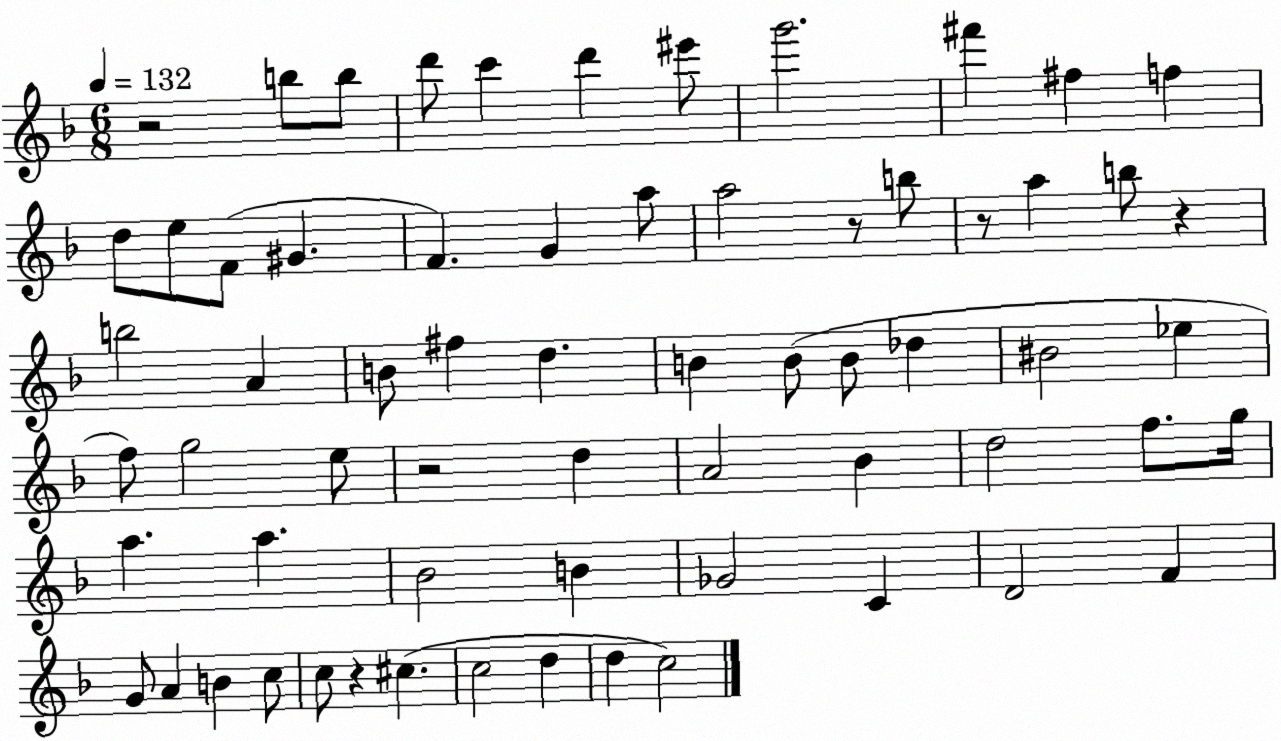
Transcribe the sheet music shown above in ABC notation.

X:1
T:
M:6/8
L:1/8
Q:1/4=132
K:F
z4 =b =b | d' c'2 d'2 ^e' | g'6 | ^f'2 ^f2 =f2 |
d e (F ^G3 | F3) G2 a | a4 z =b | z a2 =b z2 |
=b4 A2 | =B ^f2 d3 | =B2 (=B =B _d2 | ^B4 _e2 |
f) g4 e | z4 d2 | A4 B2 | d4 f3/2 g/2 |
a3 a3 | B4 =B2 | _G4 C2 | D4 F2 |
G A2 =B2 c | c z2 (^c3 | c4 d2 | d2 c4) |]